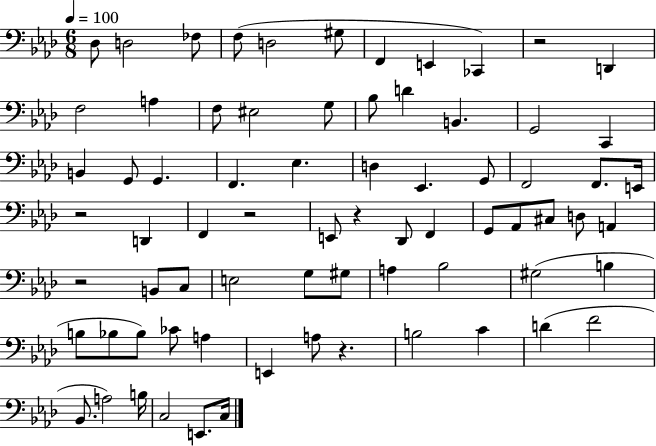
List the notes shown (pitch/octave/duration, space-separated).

Db3/e D3/h Fb3/e F3/e D3/h G#3/e F2/q E2/q Cb2/q R/h D2/q F3/h A3/q F3/e E#3/h G3/e Bb3/e D4/q B2/q. G2/h C2/q B2/q G2/e G2/q. F2/q. Eb3/q. D3/q Eb2/q. G2/e F2/h F2/e. E2/s R/h D2/q F2/q R/h E2/e R/q Db2/e F2/q G2/e Ab2/e C#3/e D3/e A2/q R/h B2/e C3/e E3/h G3/e G#3/e A3/q Bb3/h G#3/h B3/q B3/e Bb3/e Bb3/e Cb4/e A3/q E2/q A3/e R/q. B3/h C4/q D4/q F4/h Bb2/e. A3/h B3/s C3/h E2/e. C3/s